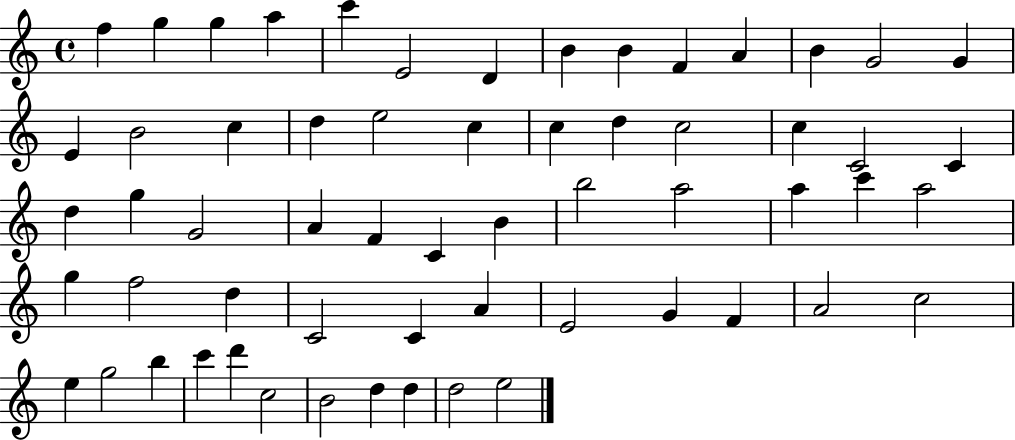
F5/q G5/q G5/q A5/q C6/q E4/h D4/q B4/q B4/q F4/q A4/q B4/q G4/h G4/q E4/q B4/h C5/q D5/q E5/h C5/q C5/q D5/q C5/h C5/q C4/h C4/q D5/q G5/q G4/h A4/q F4/q C4/q B4/q B5/h A5/h A5/q C6/q A5/h G5/q F5/h D5/q C4/h C4/q A4/q E4/h G4/q F4/q A4/h C5/h E5/q G5/h B5/q C6/q D6/q C5/h B4/h D5/q D5/q D5/h E5/h